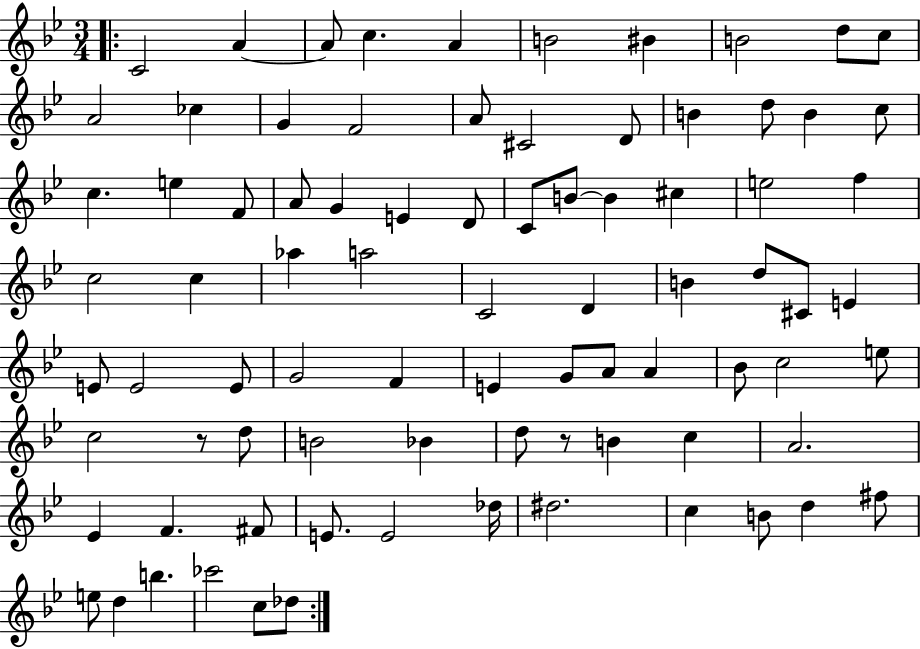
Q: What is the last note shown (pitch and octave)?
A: Db5